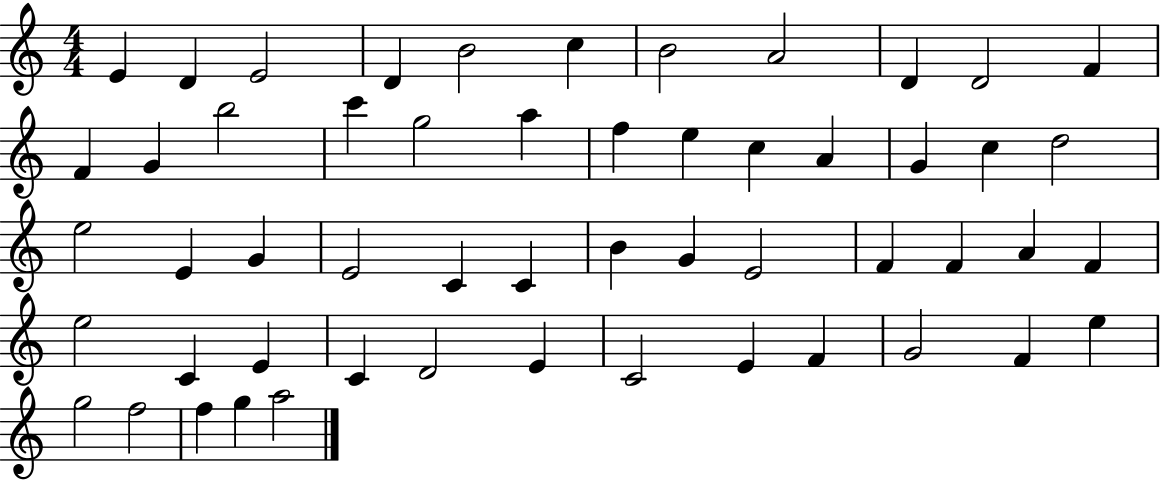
{
  \clef treble
  \numericTimeSignature
  \time 4/4
  \key c \major
  e'4 d'4 e'2 | d'4 b'2 c''4 | b'2 a'2 | d'4 d'2 f'4 | \break f'4 g'4 b''2 | c'''4 g''2 a''4 | f''4 e''4 c''4 a'4 | g'4 c''4 d''2 | \break e''2 e'4 g'4 | e'2 c'4 c'4 | b'4 g'4 e'2 | f'4 f'4 a'4 f'4 | \break e''2 c'4 e'4 | c'4 d'2 e'4 | c'2 e'4 f'4 | g'2 f'4 e''4 | \break g''2 f''2 | f''4 g''4 a''2 | \bar "|."
}